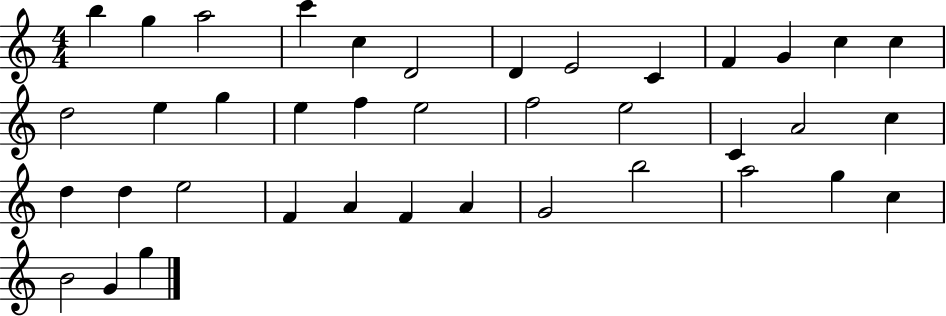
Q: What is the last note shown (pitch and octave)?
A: G5